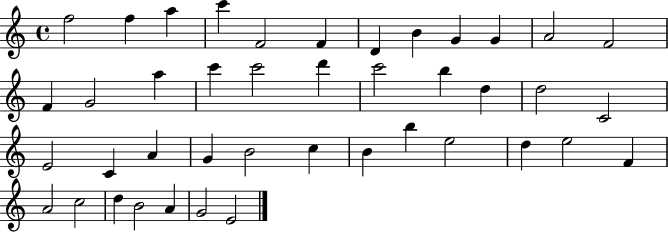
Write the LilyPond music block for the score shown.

{
  \clef treble
  \time 4/4
  \defaultTimeSignature
  \key c \major
  f''2 f''4 a''4 | c'''4 f'2 f'4 | d'4 b'4 g'4 g'4 | a'2 f'2 | \break f'4 g'2 a''4 | c'''4 c'''2 d'''4 | c'''2 b''4 d''4 | d''2 c'2 | \break e'2 c'4 a'4 | g'4 b'2 c''4 | b'4 b''4 e''2 | d''4 e''2 f'4 | \break a'2 c''2 | d''4 b'2 a'4 | g'2 e'2 | \bar "|."
}